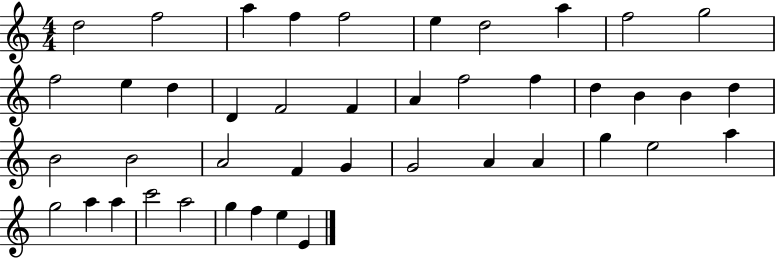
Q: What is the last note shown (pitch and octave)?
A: E4